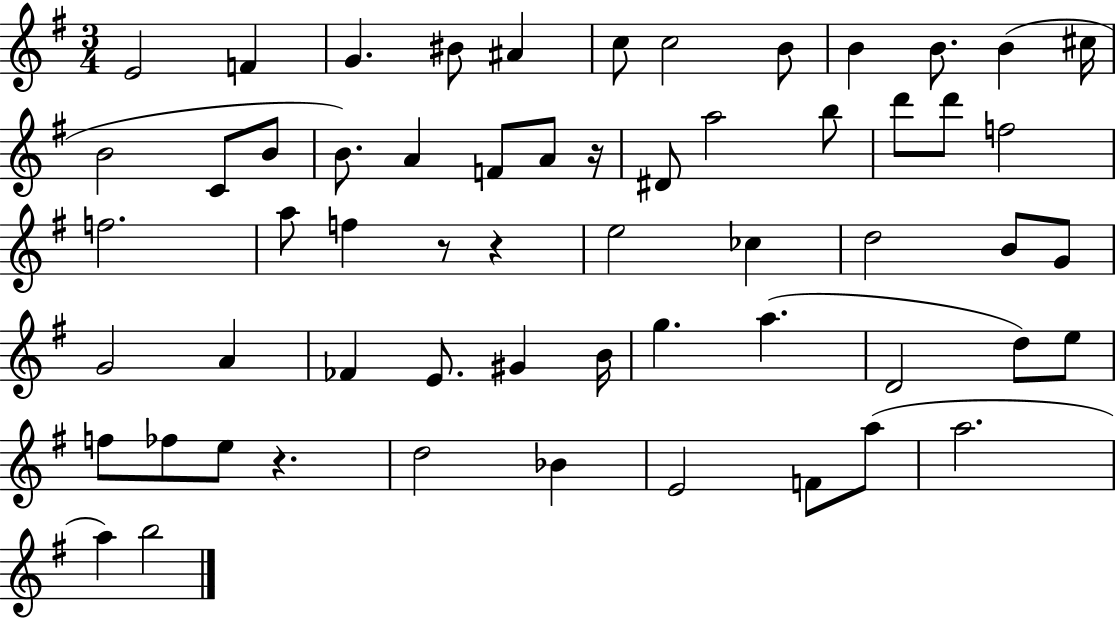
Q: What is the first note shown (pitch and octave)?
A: E4